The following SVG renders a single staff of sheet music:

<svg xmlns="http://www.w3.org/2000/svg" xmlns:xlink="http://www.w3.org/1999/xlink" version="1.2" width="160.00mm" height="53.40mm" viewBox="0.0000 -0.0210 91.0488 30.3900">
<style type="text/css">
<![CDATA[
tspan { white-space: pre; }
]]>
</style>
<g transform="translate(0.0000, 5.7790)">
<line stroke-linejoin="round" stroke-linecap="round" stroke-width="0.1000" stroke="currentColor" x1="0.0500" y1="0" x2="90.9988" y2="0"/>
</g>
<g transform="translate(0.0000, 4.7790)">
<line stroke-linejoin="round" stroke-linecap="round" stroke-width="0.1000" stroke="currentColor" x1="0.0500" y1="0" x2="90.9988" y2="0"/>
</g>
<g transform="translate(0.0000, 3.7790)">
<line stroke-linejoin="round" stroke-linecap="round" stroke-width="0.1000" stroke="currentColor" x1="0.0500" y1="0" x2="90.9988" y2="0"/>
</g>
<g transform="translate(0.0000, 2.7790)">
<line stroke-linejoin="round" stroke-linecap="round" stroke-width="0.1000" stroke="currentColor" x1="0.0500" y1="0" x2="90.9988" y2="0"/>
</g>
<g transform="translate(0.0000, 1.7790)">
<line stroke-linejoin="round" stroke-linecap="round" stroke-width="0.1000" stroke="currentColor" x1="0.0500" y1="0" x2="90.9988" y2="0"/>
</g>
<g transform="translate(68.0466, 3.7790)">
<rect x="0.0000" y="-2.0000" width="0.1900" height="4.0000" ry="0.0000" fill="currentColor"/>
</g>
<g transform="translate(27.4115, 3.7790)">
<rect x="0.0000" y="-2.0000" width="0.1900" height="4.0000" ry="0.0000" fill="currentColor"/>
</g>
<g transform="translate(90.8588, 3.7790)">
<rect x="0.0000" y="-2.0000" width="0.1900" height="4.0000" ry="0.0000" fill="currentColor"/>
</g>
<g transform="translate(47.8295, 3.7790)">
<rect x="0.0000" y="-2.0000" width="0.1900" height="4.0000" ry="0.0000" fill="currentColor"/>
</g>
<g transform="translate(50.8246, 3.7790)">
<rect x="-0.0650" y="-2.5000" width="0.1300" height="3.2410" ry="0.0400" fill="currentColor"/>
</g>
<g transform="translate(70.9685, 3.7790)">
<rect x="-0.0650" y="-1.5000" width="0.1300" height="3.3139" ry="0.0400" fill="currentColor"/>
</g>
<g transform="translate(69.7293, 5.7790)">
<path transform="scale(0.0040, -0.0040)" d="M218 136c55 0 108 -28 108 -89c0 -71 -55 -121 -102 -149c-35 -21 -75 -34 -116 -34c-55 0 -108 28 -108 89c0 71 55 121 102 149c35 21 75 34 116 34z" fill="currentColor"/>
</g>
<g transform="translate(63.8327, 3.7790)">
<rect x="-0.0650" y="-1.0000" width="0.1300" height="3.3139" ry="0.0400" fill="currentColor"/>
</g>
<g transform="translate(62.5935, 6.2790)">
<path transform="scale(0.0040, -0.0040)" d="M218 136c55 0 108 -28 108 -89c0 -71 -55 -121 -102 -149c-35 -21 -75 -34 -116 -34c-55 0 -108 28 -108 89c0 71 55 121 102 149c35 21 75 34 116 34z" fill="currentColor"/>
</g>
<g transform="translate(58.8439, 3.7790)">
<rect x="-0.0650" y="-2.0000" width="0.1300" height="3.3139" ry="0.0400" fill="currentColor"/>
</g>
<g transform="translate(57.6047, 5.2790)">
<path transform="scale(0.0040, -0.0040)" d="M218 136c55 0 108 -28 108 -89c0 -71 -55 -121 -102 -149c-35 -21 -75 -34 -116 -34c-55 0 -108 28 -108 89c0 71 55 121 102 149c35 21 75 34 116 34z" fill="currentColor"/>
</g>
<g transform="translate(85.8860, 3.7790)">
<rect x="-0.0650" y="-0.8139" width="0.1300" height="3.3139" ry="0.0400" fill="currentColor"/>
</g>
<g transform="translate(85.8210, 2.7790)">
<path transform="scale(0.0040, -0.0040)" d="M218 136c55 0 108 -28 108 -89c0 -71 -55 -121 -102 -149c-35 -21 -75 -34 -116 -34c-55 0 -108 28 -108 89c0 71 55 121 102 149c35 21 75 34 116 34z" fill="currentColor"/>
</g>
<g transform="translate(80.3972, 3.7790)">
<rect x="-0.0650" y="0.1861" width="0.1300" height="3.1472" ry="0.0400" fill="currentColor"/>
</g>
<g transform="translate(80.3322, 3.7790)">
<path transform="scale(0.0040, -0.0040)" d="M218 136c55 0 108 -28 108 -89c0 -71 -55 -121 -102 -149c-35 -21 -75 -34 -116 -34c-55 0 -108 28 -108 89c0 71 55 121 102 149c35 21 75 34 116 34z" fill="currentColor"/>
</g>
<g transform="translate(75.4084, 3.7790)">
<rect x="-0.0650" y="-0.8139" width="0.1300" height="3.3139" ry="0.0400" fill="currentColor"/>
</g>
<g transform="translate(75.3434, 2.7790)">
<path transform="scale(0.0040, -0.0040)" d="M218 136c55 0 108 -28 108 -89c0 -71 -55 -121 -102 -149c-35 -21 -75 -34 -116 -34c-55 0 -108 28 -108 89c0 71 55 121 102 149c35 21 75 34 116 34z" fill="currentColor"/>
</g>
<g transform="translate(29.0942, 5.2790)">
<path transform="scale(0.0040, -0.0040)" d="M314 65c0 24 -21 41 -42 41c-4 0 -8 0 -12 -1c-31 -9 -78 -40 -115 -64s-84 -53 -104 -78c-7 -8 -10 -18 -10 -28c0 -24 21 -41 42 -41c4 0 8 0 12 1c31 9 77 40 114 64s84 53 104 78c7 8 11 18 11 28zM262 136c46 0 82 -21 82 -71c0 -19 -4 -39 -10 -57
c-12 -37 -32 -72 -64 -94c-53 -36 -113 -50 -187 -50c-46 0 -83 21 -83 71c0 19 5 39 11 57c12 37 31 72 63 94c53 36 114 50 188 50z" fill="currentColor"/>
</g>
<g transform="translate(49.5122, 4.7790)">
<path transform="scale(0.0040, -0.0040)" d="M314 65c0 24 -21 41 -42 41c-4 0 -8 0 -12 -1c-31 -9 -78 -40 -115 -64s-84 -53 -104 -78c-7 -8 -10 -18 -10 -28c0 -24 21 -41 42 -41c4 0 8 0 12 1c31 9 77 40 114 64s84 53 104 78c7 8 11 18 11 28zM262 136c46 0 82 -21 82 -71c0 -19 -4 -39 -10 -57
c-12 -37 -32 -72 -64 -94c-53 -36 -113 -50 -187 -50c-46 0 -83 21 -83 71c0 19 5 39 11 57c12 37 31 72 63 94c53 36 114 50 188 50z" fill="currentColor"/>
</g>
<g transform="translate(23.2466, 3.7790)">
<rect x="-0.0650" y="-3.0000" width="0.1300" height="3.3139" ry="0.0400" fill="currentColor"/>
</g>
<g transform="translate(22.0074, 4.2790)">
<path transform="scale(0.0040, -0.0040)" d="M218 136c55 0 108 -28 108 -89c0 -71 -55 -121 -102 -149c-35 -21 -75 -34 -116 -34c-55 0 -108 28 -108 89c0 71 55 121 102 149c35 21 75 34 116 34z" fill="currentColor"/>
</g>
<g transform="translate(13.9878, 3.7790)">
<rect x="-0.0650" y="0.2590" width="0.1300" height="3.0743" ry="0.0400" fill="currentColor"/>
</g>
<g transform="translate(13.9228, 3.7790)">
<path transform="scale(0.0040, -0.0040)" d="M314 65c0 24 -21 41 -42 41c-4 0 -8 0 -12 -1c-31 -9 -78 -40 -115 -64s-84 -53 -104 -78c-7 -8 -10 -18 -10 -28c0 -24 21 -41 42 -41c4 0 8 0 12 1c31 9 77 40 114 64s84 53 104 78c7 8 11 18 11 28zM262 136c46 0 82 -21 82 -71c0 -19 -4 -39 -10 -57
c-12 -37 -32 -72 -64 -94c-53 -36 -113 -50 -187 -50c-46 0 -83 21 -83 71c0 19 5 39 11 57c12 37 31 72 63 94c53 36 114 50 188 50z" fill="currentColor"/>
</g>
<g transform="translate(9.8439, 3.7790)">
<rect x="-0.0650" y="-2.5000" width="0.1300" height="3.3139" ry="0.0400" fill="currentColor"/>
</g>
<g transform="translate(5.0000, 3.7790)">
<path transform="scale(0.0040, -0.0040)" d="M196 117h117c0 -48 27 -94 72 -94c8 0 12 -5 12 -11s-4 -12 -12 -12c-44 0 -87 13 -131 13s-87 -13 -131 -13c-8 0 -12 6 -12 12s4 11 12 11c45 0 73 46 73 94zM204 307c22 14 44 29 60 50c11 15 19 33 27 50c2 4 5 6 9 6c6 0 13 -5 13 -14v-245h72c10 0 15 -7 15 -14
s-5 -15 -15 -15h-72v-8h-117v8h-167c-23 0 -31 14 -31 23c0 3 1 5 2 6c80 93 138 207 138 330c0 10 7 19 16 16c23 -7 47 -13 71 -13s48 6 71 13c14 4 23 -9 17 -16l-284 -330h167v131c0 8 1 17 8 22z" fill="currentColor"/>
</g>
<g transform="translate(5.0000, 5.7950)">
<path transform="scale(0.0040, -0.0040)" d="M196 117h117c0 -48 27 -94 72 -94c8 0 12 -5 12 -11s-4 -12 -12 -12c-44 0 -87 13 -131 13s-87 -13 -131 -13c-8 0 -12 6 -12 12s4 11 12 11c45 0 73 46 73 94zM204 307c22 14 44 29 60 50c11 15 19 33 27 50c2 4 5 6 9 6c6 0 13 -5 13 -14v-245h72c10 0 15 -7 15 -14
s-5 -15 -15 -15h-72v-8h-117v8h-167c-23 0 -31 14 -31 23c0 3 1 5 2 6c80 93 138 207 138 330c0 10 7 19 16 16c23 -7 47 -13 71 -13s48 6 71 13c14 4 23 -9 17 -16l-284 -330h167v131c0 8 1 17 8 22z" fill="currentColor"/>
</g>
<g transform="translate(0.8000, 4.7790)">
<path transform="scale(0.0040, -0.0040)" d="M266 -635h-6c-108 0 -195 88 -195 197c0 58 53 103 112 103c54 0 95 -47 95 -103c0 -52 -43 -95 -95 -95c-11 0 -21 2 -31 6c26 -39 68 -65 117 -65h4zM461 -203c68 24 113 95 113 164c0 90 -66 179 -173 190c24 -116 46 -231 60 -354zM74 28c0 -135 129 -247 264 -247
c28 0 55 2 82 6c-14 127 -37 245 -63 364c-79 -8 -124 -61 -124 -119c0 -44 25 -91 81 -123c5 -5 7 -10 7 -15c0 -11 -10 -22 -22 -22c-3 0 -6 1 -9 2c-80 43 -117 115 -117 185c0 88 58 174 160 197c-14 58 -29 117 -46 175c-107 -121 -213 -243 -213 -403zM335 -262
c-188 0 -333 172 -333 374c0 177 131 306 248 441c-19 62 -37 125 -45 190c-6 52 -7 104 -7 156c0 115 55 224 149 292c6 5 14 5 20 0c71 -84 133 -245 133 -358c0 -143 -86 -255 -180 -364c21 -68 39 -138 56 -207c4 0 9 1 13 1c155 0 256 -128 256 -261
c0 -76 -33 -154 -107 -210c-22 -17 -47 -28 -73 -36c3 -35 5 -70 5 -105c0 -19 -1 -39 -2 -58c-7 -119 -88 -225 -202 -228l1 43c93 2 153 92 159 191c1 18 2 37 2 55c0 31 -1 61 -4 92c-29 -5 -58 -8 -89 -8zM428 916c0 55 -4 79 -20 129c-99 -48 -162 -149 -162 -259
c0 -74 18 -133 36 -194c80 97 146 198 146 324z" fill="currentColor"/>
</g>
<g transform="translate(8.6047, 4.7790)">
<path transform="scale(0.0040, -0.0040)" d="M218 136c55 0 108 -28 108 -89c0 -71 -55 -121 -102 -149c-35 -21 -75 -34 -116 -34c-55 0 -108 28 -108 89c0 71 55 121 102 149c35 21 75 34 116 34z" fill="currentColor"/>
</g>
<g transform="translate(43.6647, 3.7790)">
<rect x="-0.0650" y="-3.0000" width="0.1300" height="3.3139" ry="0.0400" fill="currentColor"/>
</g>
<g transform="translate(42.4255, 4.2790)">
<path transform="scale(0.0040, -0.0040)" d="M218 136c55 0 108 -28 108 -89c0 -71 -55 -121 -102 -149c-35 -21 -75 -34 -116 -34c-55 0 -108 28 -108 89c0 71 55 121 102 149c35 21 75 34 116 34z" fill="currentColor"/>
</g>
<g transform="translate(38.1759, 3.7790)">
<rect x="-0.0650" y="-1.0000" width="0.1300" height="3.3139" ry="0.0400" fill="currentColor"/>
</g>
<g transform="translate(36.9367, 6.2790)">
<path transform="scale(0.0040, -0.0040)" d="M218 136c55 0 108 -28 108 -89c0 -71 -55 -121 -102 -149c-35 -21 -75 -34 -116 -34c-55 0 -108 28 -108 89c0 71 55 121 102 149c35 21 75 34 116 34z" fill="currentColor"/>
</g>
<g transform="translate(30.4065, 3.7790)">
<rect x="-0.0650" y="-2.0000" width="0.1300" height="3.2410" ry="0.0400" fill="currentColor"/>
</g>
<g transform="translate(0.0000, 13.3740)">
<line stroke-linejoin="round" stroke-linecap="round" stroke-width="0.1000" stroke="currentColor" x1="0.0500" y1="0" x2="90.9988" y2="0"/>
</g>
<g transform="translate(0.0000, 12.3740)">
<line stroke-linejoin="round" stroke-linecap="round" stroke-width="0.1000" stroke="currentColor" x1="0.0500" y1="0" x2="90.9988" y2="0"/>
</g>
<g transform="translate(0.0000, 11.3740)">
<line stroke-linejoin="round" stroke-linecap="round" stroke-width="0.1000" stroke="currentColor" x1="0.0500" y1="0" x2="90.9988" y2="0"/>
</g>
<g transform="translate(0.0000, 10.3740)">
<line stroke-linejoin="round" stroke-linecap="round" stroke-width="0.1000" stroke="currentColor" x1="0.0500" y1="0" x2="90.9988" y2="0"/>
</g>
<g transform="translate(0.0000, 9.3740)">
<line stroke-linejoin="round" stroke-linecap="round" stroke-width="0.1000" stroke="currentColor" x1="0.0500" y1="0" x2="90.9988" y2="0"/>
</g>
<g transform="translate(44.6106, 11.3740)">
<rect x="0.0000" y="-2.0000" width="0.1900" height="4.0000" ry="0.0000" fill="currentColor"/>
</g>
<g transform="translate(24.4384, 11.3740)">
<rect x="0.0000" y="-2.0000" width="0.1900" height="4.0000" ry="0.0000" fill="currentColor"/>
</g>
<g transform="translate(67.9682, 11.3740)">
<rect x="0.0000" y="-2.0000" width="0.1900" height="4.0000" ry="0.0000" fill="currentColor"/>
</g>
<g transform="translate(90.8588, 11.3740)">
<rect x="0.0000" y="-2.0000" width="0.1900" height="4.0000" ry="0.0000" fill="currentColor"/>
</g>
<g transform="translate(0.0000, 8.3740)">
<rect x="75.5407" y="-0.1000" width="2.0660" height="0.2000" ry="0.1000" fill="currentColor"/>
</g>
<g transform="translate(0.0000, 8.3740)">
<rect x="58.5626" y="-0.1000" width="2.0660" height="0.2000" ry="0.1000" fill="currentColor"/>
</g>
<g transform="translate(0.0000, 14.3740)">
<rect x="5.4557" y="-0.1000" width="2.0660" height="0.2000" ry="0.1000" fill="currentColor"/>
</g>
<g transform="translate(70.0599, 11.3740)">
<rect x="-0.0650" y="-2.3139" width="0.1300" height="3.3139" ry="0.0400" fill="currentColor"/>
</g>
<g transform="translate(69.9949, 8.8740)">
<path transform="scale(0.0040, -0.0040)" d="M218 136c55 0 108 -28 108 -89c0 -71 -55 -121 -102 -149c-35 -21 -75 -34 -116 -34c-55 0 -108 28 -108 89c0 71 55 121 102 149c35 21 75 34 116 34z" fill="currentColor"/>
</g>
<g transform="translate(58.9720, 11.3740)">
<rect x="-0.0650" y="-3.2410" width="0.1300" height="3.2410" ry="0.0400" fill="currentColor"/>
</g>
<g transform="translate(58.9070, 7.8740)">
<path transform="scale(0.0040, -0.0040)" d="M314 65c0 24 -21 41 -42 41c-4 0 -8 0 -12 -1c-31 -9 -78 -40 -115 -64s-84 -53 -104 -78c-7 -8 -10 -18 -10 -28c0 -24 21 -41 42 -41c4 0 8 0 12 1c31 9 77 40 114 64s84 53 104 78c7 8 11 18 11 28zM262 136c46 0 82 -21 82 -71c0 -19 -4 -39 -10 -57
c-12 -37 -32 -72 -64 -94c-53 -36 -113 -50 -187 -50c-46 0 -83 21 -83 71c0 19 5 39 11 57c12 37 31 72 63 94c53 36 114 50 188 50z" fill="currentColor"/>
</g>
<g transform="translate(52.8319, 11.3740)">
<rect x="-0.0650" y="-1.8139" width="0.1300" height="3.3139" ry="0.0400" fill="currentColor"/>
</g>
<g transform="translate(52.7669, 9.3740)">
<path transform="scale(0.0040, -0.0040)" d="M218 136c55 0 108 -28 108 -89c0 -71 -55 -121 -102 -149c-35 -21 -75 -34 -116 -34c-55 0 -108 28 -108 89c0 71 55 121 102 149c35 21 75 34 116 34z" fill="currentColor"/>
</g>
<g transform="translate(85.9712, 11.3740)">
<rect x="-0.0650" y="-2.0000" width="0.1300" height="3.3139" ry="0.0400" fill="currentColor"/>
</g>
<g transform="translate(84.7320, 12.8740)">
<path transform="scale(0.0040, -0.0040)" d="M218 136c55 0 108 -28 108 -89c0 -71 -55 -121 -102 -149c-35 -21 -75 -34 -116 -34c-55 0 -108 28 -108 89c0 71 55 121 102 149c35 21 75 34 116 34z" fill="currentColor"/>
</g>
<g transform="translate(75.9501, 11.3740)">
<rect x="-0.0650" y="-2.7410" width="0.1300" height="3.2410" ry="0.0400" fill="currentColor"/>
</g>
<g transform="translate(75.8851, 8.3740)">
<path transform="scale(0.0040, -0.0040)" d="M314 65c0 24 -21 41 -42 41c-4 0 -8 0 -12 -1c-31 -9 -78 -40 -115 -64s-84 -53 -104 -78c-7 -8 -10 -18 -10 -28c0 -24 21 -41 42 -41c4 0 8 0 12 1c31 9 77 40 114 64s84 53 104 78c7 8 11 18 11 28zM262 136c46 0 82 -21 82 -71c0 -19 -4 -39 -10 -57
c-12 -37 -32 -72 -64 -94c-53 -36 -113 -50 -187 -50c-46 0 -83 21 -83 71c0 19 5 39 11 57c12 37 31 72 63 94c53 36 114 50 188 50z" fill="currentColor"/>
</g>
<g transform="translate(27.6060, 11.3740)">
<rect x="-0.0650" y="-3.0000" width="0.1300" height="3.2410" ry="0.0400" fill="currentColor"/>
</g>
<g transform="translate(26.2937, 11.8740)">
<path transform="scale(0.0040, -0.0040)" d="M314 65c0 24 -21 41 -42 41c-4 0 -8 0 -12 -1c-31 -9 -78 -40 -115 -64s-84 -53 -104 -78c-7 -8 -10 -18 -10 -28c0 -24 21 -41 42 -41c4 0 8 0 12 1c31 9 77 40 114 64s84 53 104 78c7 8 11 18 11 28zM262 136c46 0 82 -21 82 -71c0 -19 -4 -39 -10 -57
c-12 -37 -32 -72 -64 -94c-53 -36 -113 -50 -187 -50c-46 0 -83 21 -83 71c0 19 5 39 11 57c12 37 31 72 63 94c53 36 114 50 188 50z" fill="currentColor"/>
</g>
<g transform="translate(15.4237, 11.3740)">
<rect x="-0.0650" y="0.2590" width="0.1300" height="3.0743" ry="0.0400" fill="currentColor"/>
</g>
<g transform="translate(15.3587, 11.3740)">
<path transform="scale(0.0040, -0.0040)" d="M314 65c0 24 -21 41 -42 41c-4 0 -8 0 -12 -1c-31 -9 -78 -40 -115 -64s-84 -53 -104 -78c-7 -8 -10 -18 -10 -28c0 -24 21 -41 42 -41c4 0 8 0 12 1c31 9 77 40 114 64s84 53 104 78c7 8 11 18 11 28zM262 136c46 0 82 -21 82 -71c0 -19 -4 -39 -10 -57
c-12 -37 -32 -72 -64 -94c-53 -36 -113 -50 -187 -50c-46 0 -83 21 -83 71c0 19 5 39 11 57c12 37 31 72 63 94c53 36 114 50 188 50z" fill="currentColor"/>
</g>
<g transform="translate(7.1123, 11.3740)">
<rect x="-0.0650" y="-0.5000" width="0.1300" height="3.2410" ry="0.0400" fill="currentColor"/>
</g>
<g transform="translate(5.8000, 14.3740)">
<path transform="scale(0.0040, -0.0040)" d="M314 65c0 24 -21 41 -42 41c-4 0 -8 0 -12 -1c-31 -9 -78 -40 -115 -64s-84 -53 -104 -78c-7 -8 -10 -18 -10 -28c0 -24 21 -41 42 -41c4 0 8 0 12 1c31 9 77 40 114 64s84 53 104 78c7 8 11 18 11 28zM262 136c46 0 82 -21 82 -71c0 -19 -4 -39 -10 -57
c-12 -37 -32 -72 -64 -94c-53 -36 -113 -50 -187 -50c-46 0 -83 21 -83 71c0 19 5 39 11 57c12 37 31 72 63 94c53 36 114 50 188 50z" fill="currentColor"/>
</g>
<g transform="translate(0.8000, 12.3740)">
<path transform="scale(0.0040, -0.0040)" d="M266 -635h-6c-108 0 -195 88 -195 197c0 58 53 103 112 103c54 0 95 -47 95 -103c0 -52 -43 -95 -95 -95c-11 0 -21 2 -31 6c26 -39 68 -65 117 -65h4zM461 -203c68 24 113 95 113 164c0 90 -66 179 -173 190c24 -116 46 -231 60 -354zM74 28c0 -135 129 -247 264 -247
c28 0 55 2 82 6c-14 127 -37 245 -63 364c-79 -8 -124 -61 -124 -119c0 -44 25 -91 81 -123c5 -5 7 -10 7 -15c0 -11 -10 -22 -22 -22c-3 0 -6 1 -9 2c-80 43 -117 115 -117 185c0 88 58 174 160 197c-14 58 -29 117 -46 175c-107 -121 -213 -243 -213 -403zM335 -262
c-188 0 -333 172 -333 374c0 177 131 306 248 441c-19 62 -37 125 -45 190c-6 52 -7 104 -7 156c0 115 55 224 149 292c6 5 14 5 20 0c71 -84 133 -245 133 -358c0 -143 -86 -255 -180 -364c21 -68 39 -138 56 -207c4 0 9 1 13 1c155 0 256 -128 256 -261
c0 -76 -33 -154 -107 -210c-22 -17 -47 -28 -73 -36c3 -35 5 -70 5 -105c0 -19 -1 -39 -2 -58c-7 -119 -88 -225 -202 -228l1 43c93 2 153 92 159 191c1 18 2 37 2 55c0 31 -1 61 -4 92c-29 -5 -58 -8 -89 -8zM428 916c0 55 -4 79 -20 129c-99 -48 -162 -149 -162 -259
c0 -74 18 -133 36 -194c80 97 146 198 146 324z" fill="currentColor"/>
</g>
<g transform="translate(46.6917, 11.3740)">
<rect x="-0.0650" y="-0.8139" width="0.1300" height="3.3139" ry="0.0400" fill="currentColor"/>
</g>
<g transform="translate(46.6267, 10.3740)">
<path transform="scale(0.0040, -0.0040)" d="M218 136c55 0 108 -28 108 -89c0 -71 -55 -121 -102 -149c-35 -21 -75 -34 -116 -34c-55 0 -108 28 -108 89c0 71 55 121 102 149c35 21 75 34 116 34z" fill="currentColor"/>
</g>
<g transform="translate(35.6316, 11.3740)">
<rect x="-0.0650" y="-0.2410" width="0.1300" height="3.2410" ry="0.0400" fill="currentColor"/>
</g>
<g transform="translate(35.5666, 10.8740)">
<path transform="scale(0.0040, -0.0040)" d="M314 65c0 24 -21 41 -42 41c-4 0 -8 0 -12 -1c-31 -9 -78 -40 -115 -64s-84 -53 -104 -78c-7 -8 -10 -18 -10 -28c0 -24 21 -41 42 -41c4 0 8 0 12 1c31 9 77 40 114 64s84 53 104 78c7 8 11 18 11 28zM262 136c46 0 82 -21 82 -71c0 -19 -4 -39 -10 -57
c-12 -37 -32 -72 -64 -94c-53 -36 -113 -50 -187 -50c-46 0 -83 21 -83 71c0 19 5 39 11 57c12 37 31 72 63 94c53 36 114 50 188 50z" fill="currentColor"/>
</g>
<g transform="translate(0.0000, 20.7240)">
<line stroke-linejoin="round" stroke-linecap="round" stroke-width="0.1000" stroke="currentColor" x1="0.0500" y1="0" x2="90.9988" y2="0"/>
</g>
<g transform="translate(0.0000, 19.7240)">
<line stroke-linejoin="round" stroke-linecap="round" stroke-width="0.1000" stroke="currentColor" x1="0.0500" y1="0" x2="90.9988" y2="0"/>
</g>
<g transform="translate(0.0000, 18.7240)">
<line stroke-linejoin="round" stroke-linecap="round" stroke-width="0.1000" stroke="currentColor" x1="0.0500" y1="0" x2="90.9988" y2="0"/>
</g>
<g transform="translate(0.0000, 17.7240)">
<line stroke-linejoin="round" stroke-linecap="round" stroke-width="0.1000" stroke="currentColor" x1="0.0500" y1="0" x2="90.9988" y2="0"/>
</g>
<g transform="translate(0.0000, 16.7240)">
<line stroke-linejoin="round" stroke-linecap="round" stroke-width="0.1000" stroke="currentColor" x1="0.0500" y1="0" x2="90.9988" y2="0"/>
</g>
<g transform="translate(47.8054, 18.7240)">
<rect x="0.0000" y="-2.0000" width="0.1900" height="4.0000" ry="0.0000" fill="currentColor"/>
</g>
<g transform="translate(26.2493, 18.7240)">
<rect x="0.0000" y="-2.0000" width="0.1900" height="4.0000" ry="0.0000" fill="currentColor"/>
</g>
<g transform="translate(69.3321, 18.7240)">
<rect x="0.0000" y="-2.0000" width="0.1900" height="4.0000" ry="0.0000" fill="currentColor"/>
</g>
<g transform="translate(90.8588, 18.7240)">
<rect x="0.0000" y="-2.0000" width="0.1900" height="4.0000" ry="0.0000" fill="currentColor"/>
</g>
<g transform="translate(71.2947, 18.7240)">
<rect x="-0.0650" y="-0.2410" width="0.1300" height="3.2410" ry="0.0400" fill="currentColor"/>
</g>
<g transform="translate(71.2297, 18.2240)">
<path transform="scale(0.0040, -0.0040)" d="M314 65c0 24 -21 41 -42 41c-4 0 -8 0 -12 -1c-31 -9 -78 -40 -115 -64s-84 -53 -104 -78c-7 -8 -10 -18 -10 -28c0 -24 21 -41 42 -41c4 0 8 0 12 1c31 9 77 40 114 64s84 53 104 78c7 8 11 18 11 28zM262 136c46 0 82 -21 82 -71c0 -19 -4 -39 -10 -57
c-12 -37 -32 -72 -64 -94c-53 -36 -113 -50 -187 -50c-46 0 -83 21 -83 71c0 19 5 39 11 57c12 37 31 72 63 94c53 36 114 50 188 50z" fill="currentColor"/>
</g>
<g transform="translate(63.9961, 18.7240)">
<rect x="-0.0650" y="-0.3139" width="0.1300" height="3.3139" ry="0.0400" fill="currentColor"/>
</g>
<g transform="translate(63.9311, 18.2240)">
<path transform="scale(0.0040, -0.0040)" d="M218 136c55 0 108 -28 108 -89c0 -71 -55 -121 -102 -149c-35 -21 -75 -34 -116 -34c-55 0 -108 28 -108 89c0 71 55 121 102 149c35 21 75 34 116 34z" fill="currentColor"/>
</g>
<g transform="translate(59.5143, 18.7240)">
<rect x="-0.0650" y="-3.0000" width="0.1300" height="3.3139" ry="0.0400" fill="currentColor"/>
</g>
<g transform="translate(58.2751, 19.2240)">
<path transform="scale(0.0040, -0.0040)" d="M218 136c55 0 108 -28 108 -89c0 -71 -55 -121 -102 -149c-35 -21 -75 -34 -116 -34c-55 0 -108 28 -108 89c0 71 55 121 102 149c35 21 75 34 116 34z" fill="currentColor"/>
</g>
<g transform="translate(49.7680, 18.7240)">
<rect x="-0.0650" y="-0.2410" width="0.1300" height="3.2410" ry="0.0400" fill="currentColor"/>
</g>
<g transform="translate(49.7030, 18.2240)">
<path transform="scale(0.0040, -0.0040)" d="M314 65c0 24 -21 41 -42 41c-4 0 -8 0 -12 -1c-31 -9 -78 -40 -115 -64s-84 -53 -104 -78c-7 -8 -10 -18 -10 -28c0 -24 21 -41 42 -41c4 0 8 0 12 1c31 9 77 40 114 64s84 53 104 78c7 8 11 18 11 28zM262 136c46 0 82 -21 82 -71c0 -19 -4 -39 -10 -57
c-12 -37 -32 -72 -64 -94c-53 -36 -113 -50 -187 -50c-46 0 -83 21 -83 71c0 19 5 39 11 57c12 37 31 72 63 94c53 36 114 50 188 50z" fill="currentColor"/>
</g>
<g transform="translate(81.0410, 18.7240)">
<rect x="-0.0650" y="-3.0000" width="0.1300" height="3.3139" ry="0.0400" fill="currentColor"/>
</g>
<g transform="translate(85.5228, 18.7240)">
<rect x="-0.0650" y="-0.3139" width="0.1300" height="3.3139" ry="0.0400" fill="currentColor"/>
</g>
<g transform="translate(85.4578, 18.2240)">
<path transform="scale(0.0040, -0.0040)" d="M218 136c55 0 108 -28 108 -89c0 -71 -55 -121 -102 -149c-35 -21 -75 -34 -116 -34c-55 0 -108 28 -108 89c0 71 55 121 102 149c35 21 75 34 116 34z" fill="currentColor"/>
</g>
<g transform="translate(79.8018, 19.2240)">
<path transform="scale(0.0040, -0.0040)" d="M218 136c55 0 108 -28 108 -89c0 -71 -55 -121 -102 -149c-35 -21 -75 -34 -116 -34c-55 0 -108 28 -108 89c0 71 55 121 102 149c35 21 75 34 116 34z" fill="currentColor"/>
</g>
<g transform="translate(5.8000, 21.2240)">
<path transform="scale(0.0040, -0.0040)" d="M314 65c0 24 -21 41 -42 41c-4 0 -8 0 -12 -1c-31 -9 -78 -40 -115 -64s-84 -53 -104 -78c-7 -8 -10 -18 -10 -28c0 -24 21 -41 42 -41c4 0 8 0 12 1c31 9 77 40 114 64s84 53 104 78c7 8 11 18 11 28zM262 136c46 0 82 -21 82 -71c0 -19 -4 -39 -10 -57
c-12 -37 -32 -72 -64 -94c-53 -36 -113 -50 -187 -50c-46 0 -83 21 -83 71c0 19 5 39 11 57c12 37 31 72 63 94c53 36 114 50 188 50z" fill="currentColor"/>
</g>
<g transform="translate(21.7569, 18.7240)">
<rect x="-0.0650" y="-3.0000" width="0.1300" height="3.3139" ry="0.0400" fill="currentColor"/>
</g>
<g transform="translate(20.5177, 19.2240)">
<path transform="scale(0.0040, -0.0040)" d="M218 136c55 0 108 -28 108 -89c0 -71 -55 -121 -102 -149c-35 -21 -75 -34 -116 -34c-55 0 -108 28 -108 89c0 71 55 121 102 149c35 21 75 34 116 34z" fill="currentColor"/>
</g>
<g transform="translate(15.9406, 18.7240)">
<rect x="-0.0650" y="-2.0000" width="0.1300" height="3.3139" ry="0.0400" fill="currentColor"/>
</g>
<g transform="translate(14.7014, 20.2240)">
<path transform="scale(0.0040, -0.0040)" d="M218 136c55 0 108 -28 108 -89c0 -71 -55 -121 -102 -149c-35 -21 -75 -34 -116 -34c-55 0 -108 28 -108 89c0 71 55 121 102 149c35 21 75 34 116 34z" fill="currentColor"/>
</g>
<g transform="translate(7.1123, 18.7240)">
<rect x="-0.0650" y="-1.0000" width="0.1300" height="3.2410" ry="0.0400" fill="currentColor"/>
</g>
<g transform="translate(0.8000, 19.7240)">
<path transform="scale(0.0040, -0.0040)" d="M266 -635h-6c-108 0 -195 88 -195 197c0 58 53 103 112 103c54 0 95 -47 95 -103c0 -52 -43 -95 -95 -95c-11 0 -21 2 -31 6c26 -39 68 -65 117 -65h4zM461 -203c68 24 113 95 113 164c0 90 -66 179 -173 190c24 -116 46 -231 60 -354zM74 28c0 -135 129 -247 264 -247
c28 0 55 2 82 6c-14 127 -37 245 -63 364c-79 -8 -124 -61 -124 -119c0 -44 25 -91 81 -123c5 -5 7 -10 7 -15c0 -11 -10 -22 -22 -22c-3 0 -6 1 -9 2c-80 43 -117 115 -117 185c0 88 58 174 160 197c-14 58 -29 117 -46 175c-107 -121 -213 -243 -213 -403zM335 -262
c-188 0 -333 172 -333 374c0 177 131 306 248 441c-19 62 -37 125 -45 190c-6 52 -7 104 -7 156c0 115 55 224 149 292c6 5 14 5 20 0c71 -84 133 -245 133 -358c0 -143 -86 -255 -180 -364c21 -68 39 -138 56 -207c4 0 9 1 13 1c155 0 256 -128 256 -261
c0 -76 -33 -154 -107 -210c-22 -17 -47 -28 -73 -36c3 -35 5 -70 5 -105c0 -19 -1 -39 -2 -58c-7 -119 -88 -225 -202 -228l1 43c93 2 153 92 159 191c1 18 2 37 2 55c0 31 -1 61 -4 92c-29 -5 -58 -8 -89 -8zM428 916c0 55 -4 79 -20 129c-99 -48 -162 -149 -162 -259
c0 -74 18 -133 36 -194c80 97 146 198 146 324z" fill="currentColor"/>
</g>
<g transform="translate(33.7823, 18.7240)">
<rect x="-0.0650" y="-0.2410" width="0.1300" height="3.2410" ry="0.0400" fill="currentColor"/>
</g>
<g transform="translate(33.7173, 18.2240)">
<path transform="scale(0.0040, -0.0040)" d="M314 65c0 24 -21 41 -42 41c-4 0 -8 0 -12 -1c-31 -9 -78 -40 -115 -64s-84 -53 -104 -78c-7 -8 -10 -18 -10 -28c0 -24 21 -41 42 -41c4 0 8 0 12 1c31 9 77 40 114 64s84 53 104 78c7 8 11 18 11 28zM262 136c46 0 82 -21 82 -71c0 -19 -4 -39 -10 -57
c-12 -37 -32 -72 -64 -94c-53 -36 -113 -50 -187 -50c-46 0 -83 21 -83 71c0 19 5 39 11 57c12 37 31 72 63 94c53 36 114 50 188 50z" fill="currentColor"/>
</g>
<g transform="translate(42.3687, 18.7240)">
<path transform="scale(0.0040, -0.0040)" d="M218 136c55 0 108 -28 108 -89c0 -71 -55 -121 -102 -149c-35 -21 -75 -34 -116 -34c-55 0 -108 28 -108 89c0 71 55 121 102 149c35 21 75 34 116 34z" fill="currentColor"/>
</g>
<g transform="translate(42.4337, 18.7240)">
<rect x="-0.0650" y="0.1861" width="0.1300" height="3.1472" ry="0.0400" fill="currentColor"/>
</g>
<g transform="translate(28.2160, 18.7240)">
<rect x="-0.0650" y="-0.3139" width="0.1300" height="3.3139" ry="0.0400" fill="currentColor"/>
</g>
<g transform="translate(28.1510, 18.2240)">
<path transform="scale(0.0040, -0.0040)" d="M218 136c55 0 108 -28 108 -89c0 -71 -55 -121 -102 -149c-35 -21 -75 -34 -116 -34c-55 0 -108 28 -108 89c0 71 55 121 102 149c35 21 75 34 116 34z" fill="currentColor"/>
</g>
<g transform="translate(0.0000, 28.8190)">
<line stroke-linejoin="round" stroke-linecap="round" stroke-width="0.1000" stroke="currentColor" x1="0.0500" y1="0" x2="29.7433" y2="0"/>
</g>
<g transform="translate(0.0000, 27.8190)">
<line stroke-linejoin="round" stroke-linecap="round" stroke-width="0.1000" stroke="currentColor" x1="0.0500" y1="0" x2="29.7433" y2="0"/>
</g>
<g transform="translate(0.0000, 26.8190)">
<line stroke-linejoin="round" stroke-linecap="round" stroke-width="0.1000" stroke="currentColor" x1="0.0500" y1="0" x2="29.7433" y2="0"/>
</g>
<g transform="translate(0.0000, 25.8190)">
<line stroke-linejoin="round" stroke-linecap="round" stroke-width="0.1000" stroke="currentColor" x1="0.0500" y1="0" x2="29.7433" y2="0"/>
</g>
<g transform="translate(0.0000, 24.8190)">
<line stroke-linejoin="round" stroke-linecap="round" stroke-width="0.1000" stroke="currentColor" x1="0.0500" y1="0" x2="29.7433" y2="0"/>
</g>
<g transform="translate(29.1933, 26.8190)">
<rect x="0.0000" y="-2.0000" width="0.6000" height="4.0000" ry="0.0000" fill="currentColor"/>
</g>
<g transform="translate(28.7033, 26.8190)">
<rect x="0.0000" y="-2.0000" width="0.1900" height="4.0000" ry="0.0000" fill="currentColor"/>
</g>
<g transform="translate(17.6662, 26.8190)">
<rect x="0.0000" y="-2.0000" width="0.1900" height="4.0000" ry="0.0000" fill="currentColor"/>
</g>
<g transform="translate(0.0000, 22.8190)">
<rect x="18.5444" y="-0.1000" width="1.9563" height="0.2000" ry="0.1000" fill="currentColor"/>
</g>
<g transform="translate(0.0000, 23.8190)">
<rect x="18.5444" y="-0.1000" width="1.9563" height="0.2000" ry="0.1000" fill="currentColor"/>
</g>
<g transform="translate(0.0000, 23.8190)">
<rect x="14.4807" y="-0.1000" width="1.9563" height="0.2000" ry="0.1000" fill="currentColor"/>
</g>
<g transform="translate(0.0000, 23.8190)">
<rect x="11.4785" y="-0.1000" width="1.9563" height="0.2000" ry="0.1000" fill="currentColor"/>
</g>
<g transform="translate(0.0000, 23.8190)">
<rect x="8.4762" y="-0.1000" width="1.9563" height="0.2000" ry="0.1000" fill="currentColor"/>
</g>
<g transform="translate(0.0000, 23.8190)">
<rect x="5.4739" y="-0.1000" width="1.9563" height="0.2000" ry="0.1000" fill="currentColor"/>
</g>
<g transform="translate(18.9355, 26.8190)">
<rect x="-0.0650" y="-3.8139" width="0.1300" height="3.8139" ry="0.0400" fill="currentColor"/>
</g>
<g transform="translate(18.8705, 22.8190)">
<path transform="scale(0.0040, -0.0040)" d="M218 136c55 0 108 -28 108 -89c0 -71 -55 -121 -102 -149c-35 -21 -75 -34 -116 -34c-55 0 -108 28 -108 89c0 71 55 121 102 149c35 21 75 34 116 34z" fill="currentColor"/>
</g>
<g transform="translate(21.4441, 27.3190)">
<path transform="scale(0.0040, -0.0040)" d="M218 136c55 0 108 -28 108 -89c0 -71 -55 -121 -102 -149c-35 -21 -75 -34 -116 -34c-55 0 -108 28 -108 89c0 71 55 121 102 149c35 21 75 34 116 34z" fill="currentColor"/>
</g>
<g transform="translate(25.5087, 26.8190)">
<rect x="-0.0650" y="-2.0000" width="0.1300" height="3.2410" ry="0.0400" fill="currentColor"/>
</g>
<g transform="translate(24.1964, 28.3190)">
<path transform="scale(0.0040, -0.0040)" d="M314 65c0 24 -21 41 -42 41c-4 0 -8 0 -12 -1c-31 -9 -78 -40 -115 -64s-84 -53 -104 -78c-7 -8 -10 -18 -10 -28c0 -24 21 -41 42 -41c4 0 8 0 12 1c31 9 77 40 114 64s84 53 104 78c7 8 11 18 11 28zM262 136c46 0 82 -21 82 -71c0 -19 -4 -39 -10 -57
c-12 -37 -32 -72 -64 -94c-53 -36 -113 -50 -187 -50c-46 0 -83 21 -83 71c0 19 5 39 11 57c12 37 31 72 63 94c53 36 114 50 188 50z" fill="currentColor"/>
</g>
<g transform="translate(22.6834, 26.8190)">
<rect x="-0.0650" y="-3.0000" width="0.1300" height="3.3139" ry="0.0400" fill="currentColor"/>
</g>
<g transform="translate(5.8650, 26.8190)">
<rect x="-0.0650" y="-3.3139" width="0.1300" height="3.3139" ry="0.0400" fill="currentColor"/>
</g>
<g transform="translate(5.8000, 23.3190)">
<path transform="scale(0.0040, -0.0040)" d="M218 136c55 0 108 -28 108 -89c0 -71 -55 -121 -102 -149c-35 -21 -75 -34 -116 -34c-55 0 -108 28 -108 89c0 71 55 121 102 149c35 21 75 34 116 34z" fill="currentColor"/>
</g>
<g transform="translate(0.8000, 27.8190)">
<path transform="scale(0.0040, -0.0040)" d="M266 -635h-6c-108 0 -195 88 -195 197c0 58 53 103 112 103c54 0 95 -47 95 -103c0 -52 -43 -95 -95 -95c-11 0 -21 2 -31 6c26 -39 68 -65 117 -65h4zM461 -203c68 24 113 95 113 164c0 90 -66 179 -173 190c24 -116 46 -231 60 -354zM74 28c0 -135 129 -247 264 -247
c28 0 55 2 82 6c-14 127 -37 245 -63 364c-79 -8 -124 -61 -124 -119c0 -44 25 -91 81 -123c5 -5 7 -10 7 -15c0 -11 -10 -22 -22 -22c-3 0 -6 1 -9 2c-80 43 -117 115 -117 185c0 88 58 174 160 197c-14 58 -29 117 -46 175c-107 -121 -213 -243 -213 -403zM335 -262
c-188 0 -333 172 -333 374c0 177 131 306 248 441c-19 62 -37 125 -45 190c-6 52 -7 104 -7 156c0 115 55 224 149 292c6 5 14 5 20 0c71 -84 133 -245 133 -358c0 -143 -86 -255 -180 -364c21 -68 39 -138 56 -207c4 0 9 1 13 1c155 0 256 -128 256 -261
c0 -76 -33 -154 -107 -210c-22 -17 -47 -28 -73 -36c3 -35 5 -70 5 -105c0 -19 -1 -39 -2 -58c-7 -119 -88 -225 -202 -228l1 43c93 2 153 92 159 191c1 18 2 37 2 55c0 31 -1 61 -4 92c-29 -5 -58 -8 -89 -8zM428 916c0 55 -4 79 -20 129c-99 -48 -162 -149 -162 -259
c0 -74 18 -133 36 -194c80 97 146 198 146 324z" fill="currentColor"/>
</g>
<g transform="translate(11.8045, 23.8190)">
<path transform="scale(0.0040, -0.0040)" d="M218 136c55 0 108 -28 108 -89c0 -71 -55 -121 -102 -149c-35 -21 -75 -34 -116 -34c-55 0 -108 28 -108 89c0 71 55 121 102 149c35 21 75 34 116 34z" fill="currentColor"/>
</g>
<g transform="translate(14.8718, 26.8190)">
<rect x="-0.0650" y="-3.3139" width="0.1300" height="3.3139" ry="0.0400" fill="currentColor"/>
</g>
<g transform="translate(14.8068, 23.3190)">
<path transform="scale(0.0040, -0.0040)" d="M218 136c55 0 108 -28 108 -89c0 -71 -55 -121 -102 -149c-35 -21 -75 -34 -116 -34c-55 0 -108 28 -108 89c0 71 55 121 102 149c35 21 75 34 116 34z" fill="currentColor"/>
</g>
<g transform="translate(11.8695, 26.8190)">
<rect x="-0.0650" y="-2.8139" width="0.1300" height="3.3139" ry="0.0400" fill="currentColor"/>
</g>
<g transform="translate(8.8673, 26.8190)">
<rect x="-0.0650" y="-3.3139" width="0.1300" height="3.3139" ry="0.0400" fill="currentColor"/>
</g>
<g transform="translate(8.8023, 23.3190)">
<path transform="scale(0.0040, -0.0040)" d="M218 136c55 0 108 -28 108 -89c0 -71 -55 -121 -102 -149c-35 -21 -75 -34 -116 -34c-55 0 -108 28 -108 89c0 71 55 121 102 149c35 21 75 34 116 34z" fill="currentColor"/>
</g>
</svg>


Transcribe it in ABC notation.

X:1
T:
M:4/4
L:1/8
K:C
G2 B4 A2 | F4 D2 A2 | G4 F2 D2 | E2 d2 B2 d2 |
C4 B4 | A4 c4 | d2 f2 b4 | g2 a4 F2 |
D4 F2 A2 | c2 c4 B2 | c4 A2 c2 | c4 A2 c2 |
b2 b2 a2 b2 | c'2 A2 F4 |]